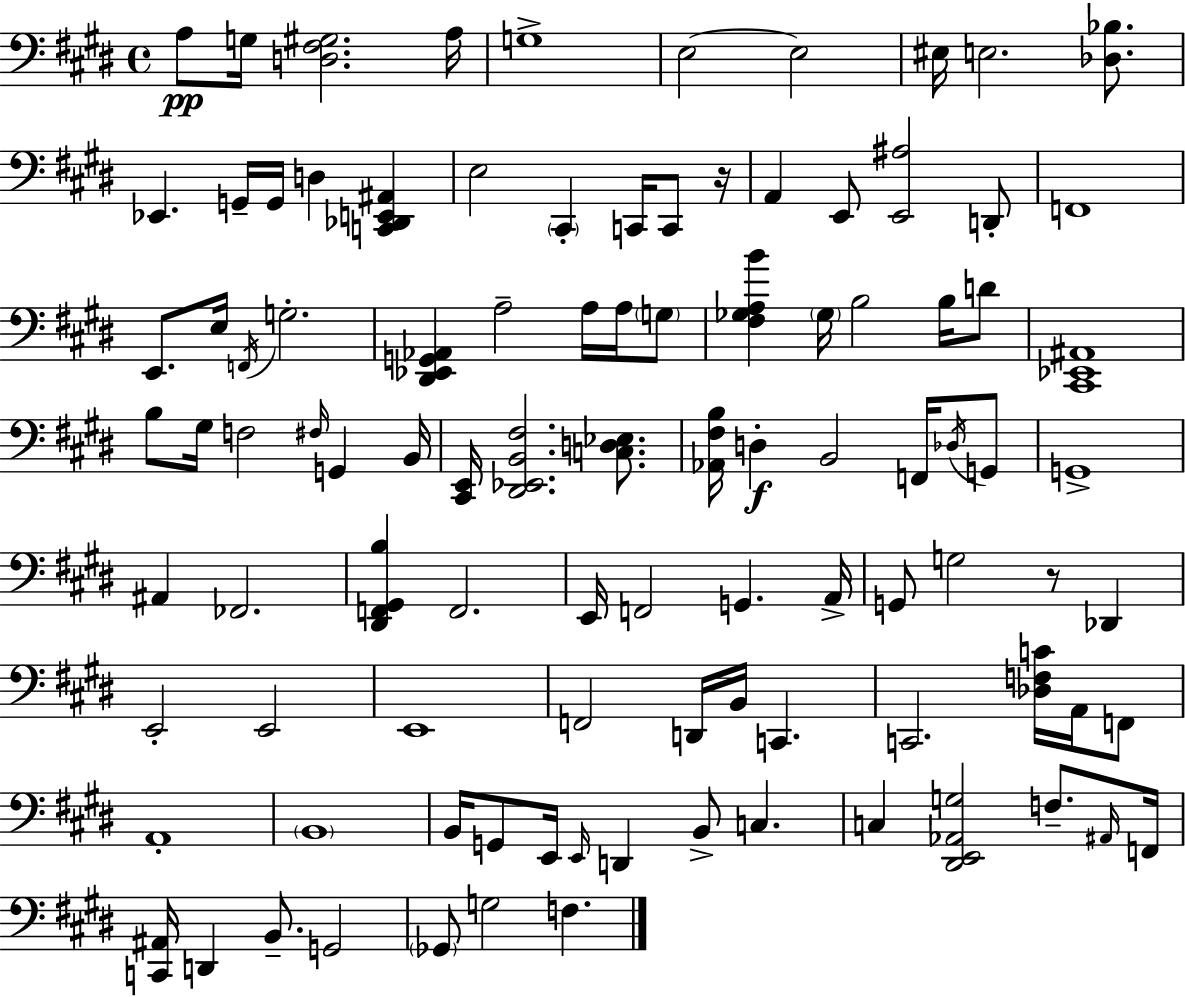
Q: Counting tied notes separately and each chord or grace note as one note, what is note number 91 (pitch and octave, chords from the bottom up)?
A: F2